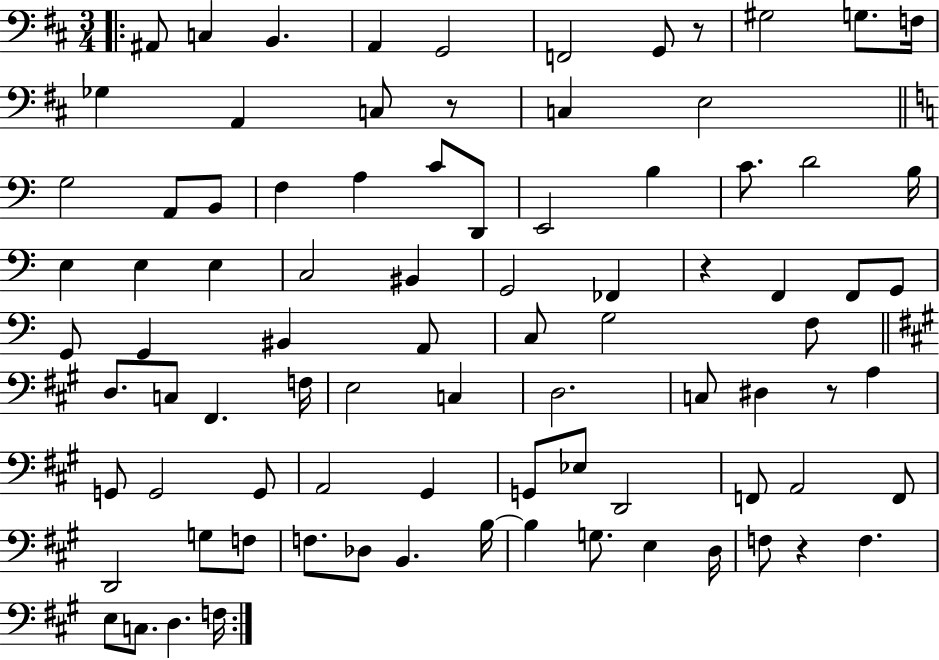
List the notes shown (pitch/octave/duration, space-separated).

A#2/e C3/q B2/q. A2/q G2/h F2/h G2/e R/e G#3/h G3/e. F3/s Gb3/q A2/q C3/e R/e C3/q E3/h G3/h A2/e B2/e F3/q A3/q C4/e D2/e E2/h B3/q C4/e. D4/h B3/s E3/q E3/q E3/q C3/h B#2/q G2/h Fb2/q R/q F2/q F2/e G2/e G2/e G2/q B#2/q A2/e C3/e G3/h F3/e D3/e. C3/e F#2/q. F3/s E3/h C3/q D3/h. C3/e D#3/q R/e A3/q G2/e G2/h G2/e A2/h G#2/q G2/e Eb3/e D2/h F2/e A2/h F2/e D2/h G3/e F3/e F3/e. Db3/e B2/q. B3/s B3/q G3/e. E3/q D3/s F3/e R/q F3/q. E3/e C3/e. D3/q. F3/s